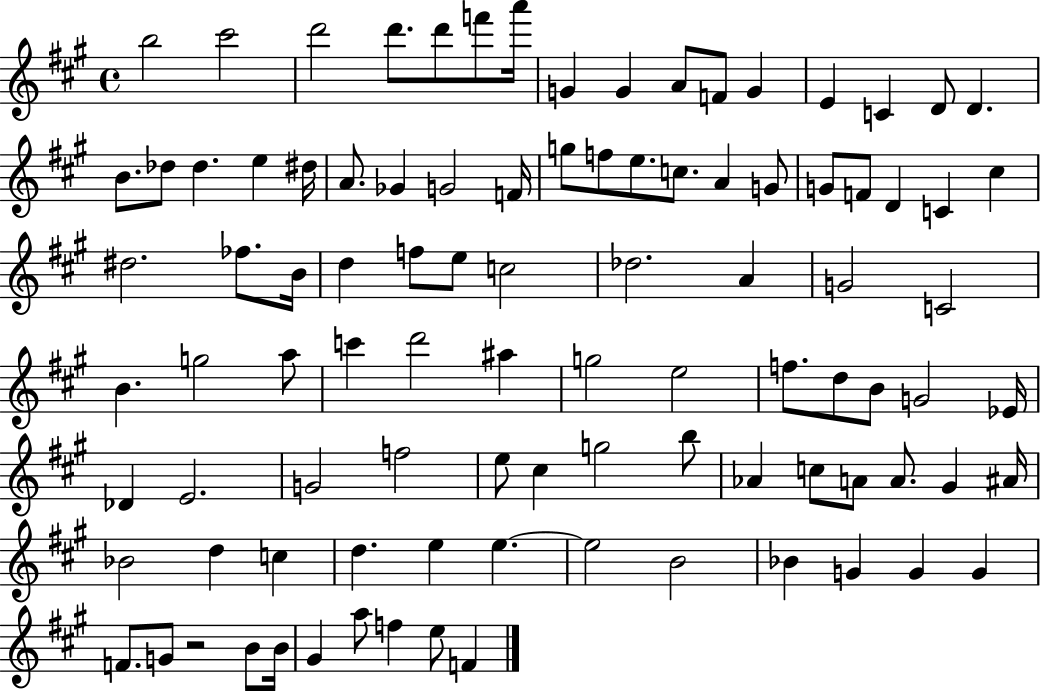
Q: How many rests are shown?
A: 1